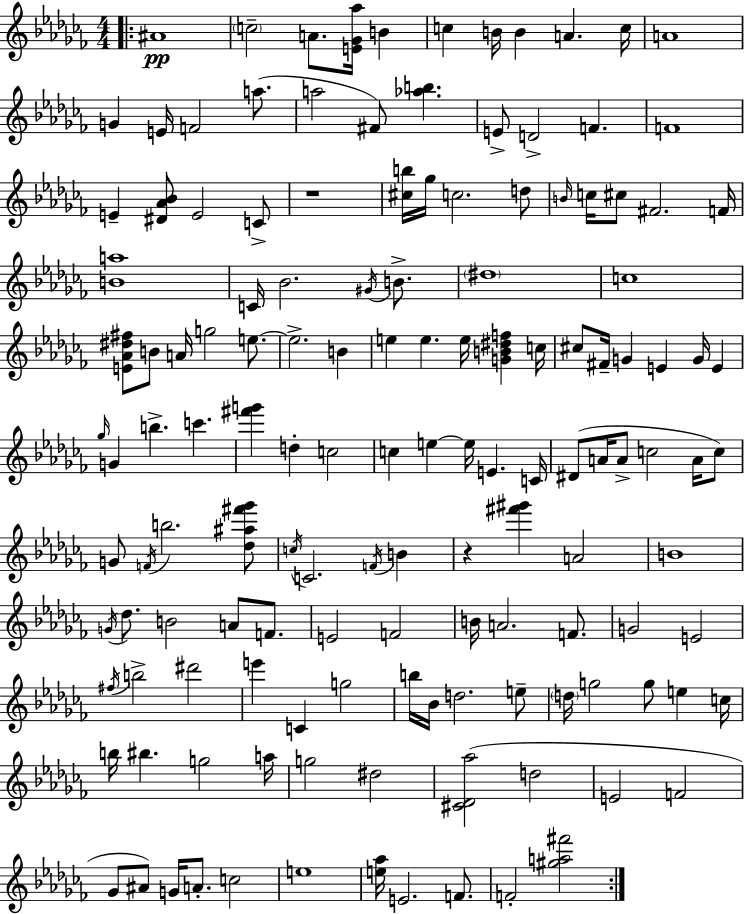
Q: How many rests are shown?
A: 2